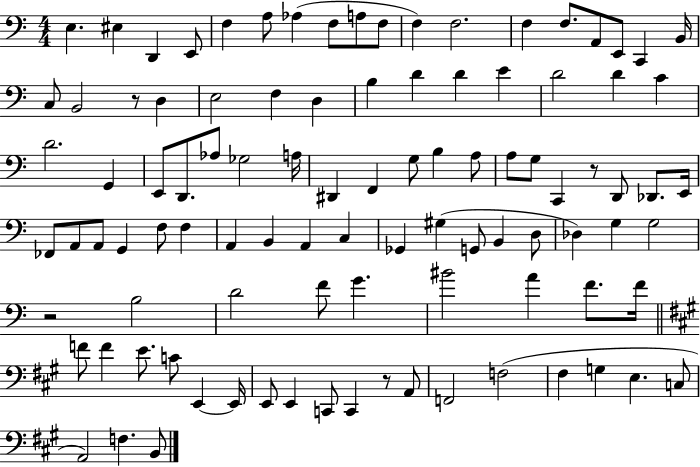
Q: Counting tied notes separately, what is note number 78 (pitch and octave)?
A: E4